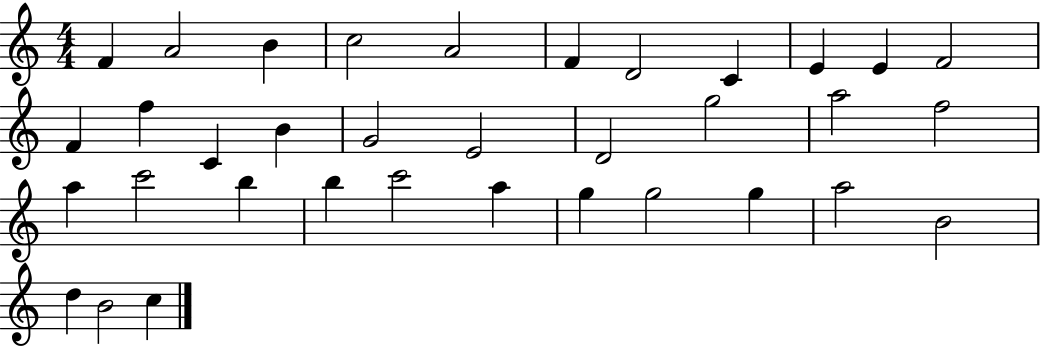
F4/q A4/h B4/q C5/h A4/h F4/q D4/h C4/q E4/q E4/q F4/h F4/q F5/q C4/q B4/q G4/h E4/h D4/h G5/h A5/h F5/h A5/q C6/h B5/q B5/q C6/h A5/q G5/q G5/h G5/q A5/h B4/h D5/q B4/h C5/q